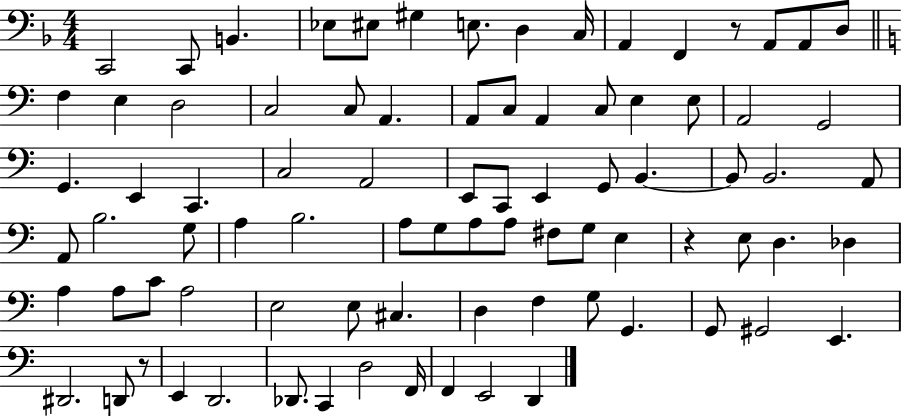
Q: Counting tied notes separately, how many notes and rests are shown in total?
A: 84